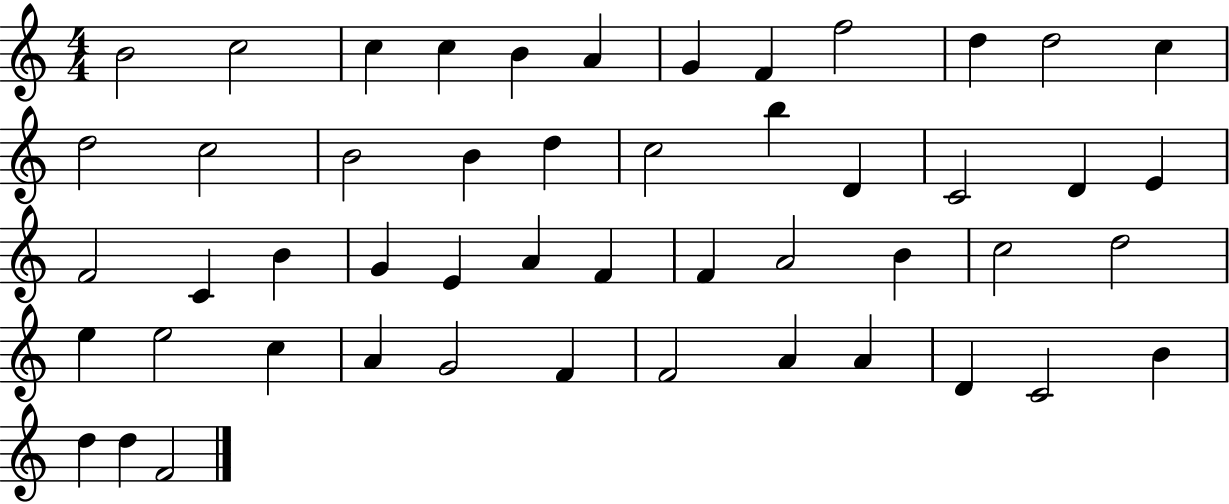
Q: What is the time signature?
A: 4/4